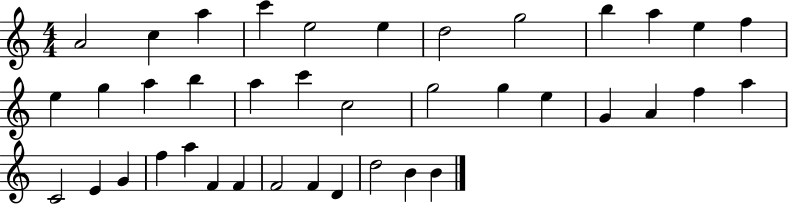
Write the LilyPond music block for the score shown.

{
  \clef treble
  \numericTimeSignature
  \time 4/4
  \key c \major
  a'2 c''4 a''4 | c'''4 e''2 e''4 | d''2 g''2 | b''4 a''4 e''4 f''4 | \break e''4 g''4 a''4 b''4 | a''4 c'''4 c''2 | g''2 g''4 e''4 | g'4 a'4 f''4 a''4 | \break c'2 e'4 g'4 | f''4 a''4 f'4 f'4 | f'2 f'4 d'4 | d''2 b'4 b'4 | \break \bar "|."
}